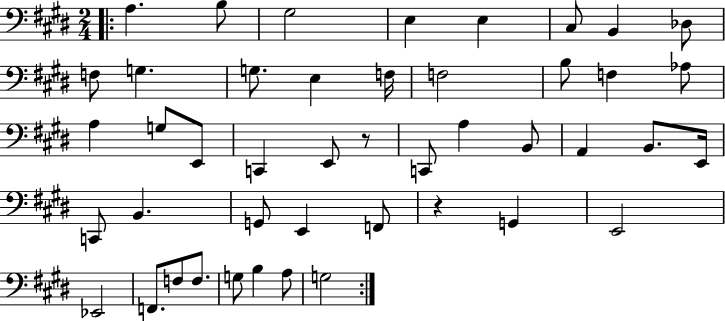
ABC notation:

X:1
T:
M:2/4
L:1/8
K:E clef=bass
|: A,3 B, | G,4 | E,2 E,2 | C, B,,2 _D, |
=F, =G,3 | =G,3/2 E,2 =F,/2 | =F,4 | B, =F,2 _A, |
A,2 =G, E,, | =C,,2 E,, z | =C,, A,2 B,, | A,,2 B,,3/2 E,,/2 |
=C,, B,,3 | =G,, E,,2 =F,, | z2 =G,,2 | E,,4 |
_E,,4 | =F,,3/2 =F, =F,3/2 | =G, B,2 A, | =G,4 :|